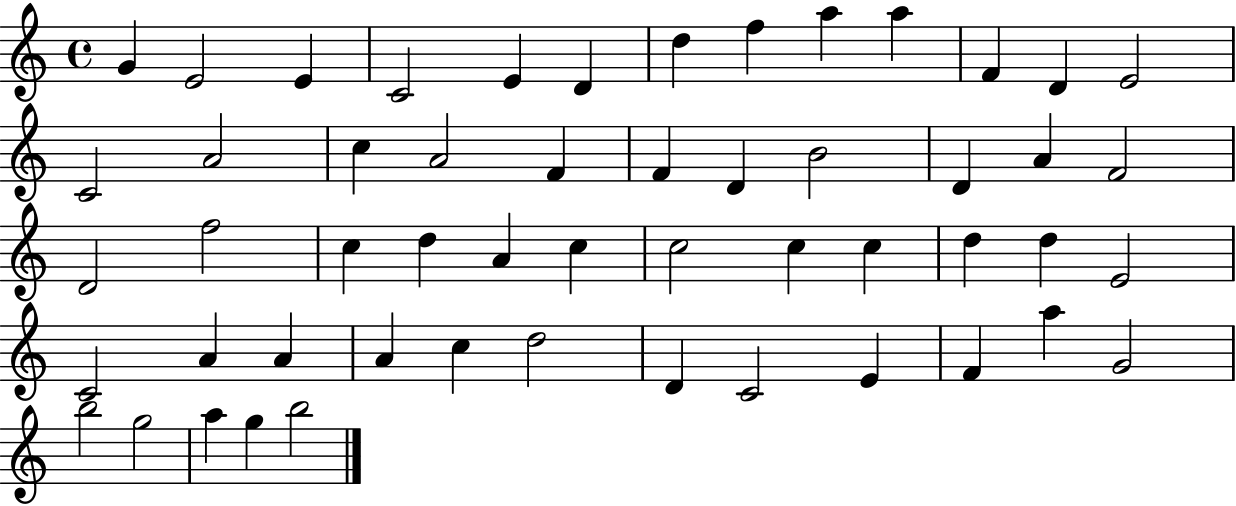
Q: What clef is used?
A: treble